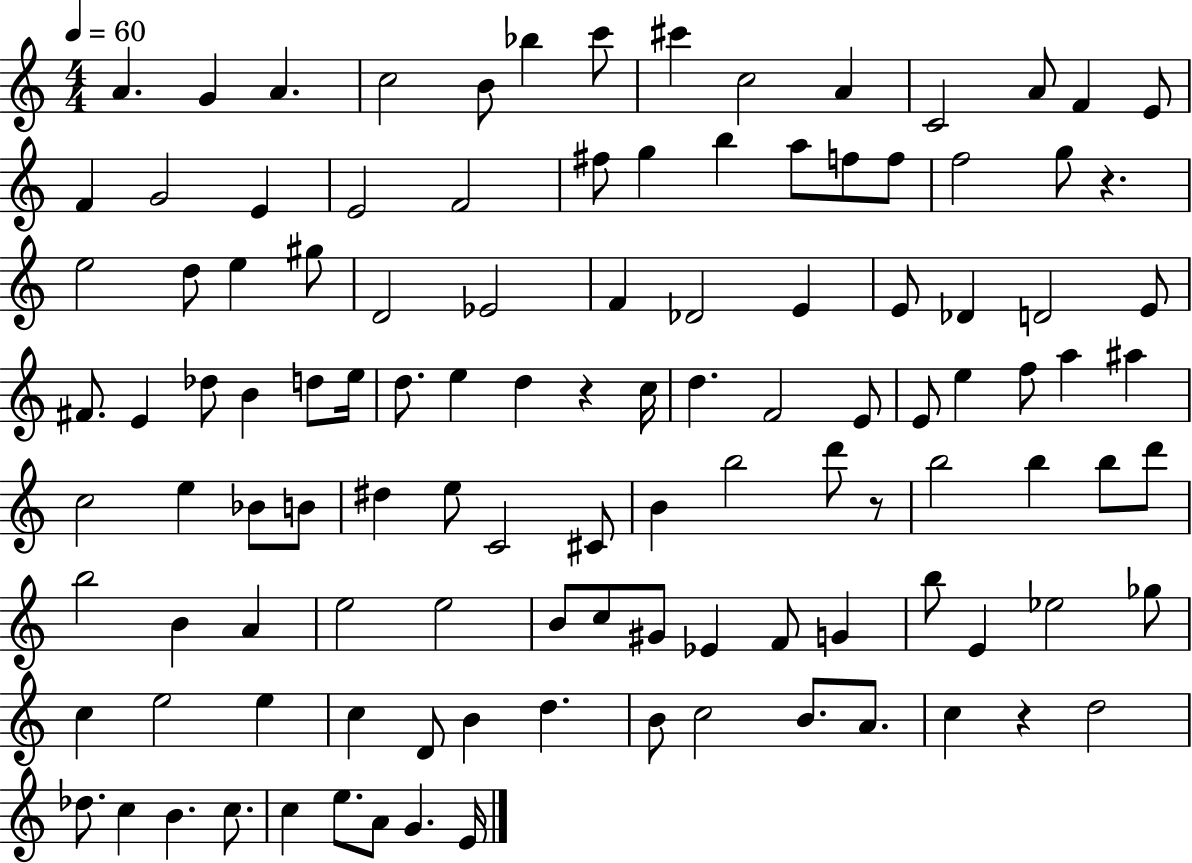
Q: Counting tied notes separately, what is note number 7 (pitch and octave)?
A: C6